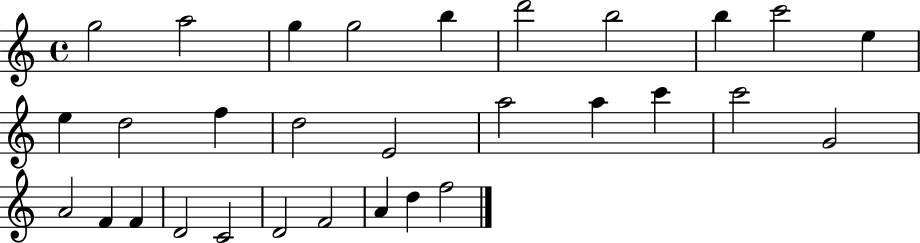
X:1
T:
M:C
L:1/8
K:C
g4 a4 | g2 g4 b2 | d'4 b4 | b2 c'4 e2 |
e2 d4 f2 | d4 E4 | a4 a2 c'2 | c'4 G4 |
A4 F2 F2 | D4 C4 | D4 F4 | A2 d2 f4 |]